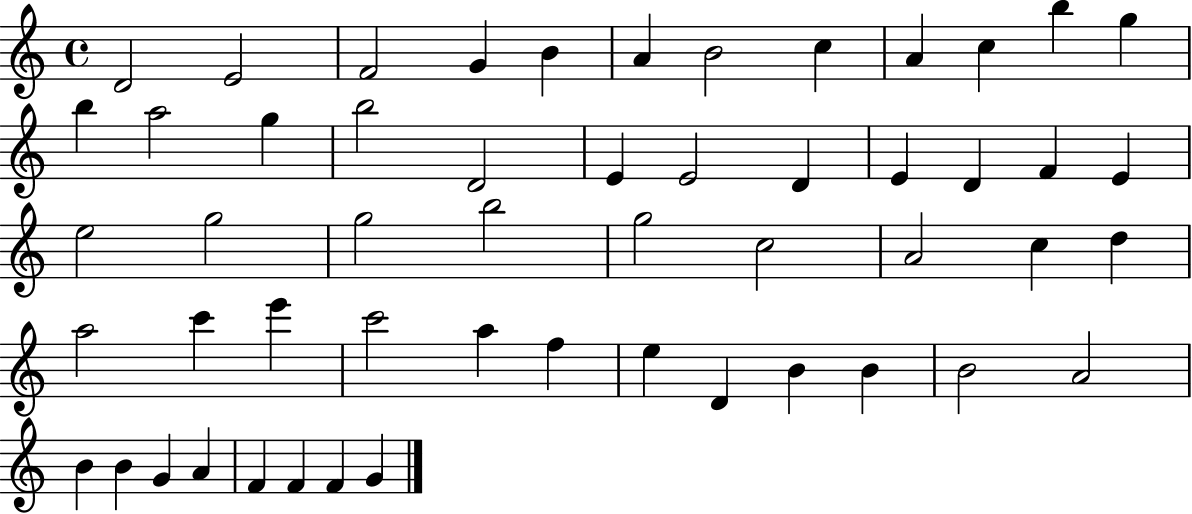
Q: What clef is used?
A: treble